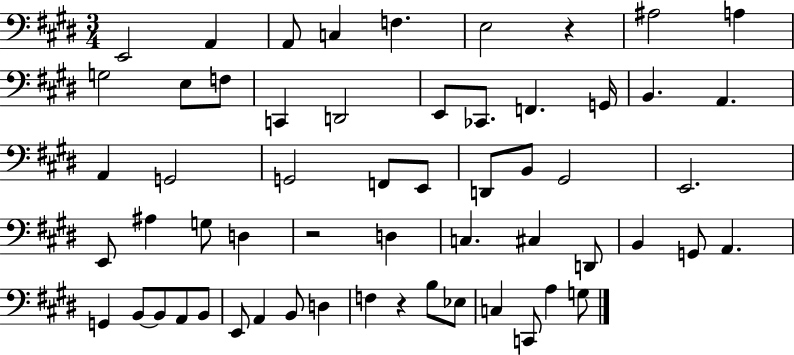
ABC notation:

X:1
T:
M:3/4
L:1/8
K:E clef=bass
E,,4 A,,2 | A,, =C,2 =F,3 | E,4 z2 | ^A,4 =A,2 |
=G,4 E, =F, | =C,,2 =D,,4 | E,, _C,,3/2 =F,,3 =G,,/2 | B,,3 A,,3 |
A,,2 =G,,4 | =G,,4 =F,, E,, | =D,, B,, G,,4 | E,,6 |
E,, ^A,2 =G, =D,2 | z4 =D,2 | =C,3 ^C,2 =D,, | B,,2 =G,, A,,3 |
=G,,2 B,,- B,, A,, B,, | E,, A,,2 B,, =D,2 | =F,2 z2 B, _E, | =C,2 =C,, A,2 =G, |]